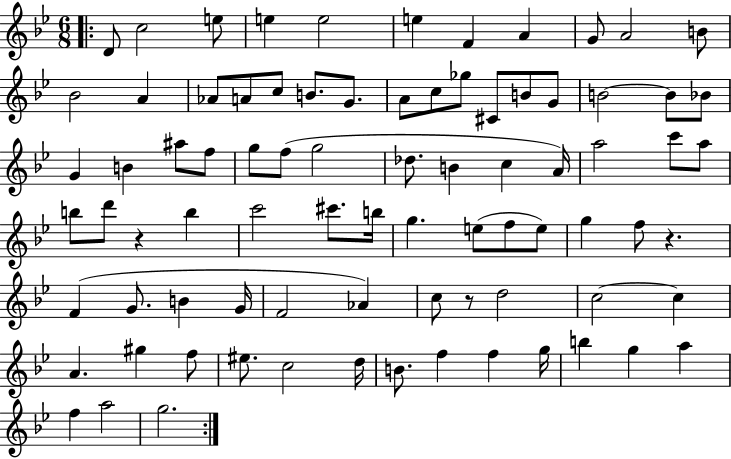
D4/e C5/h E5/e E5/q E5/h E5/q F4/q A4/q G4/e A4/h B4/e Bb4/h A4/q Ab4/e A4/e C5/e B4/e. G4/e. A4/e C5/e Gb5/e C#4/e B4/e G4/e B4/h B4/e Bb4/e G4/q B4/q A#5/e F5/e G5/e F5/e G5/h Db5/e. B4/q C5/q A4/s A5/h C6/e A5/e B5/e D6/e R/q B5/q C6/h C#6/e. B5/s G5/q. E5/e F5/e E5/e G5/q F5/e R/q. F4/q G4/e. B4/q G4/s F4/h Ab4/q C5/e R/e D5/h C5/h C5/q A4/q. G#5/q F5/e E#5/e. C5/h D5/s B4/e. F5/q F5/q G5/s B5/q G5/q A5/q F5/q A5/h G5/h.